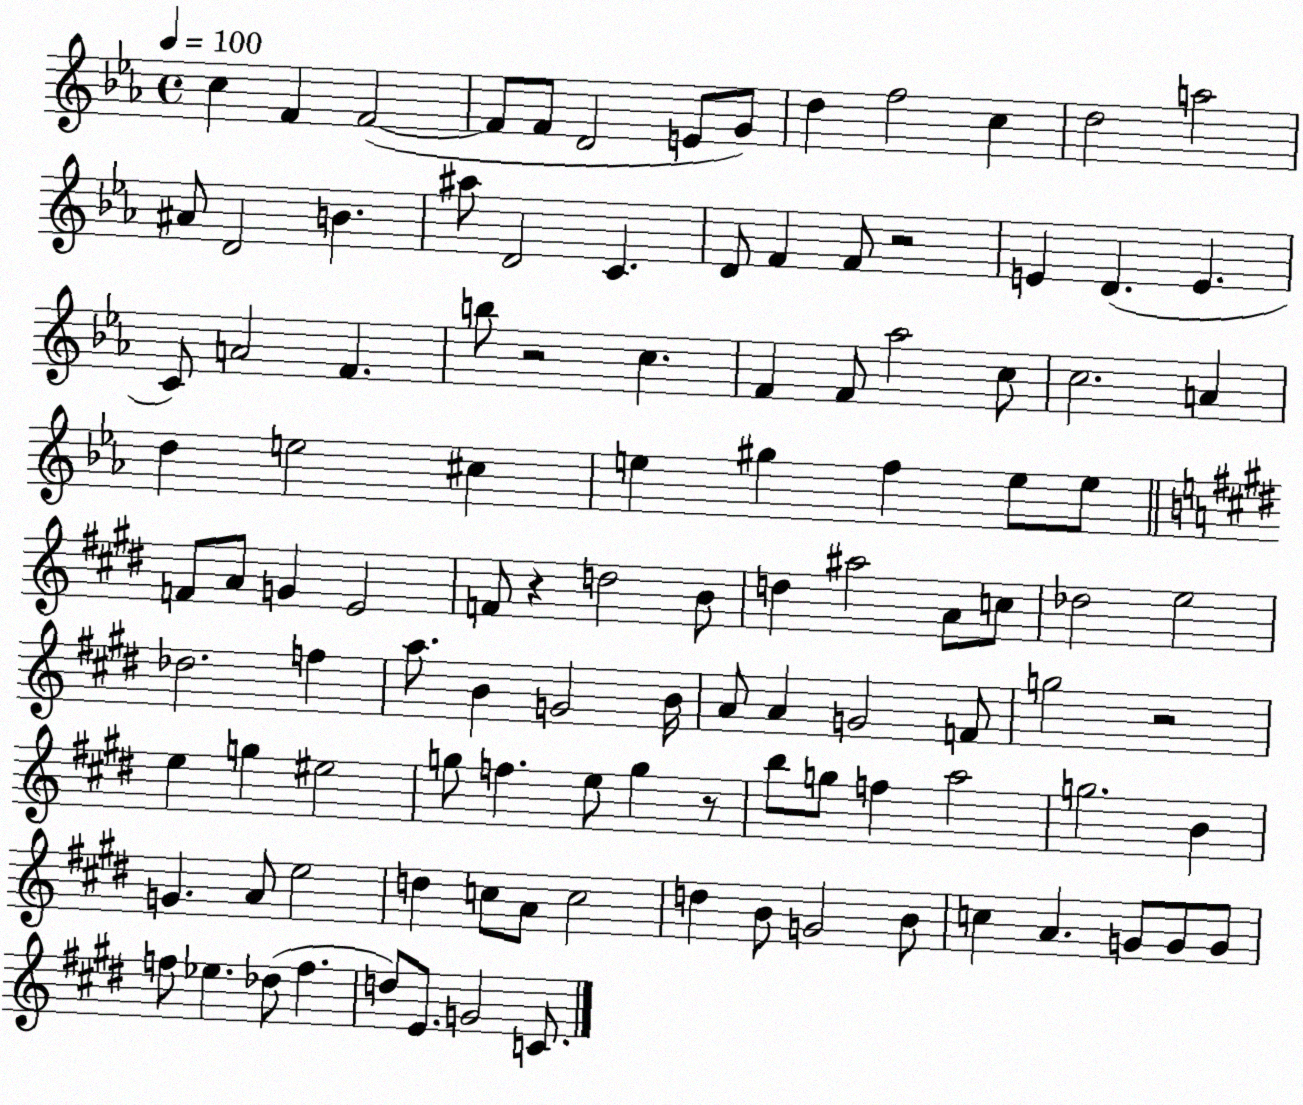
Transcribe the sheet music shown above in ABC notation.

X:1
T:
M:C
L:1/8
Q:1/4=100
K:Eb
c2 F2 (F4- | F F D4 =E G) | d2 f4 c2 | d4 =a4 |
^A D4 =B3 | ^a D4 C3 | D F2 F z4 | =E2 (D3 =E3 |
C) =A4 F3 | =b z4 c3 | F2 F a4 c | c6 =A2 |
d2 =e4 ^c2 | =e2 ^g2 f2 =e =e ||
K:E
=F A =G2 E4 | =F z2 =d4 B | =d2 ^a4 =A =c | _d4 e4 |
_d6 =f2 | a3/2 B2 =G4 B/2 | A A2 =G4 =F | =g4 z4 |
e2 =g2 ^e4 | =g =f3 e =g2 z | b =g =f2 a4 | =g6 B2 |
=G3 A e4 | =d2 =c A =c4 | =d2 B =G4 B | =c2 A3 =G =G =G |
=f _e3 (_d =f3 | =d) E3/2 =G4 =C3/2 |]